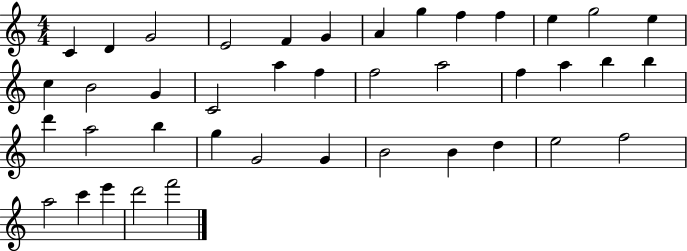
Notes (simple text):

C4/q D4/q G4/h E4/h F4/q G4/q A4/q G5/q F5/q F5/q E5/q G5/h E5/q C5/q B4/h G4/q C4/h A5/q F5/q F5/h A5/h F5/q A5/q B5/q B5/q D6/q A5/h B5/q G5/q G4/h G4/q B4/h B4/q D5/q E5/h F5/h A5/h C6/q E6/q D6/h F6/h